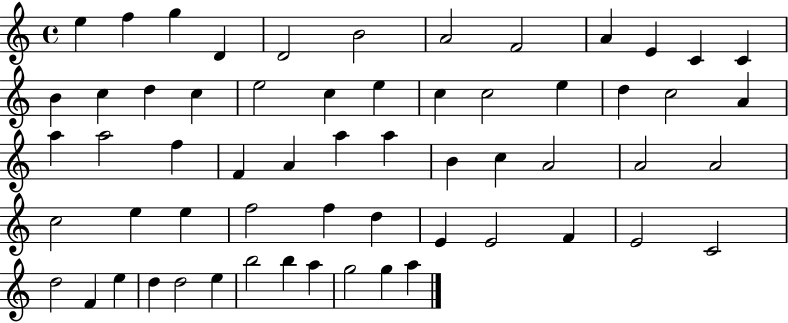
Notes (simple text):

E5/q F5/q G5/q D4/q D4/h B4/h A4/h F4/h A4/q E4/q C4/q C4/q B4/q C5/q D5/q C5/q E5/h C5/q E5/q C5/q C5/h E5/q D5/q C5/h A4/q A5/q A5/h F5/q F4/q A4/q A5/q A5/q B4/q C5/q A4/h A4/h A4/h C5/h E5/q E5/q F5/h F5/q D5/q E4/q E4/h F4/q E4/h C4/h D5/h F4/q E5/q D5/q D5/h E5/q B5/h B5/q A5/q G5/h G5/q A5/q